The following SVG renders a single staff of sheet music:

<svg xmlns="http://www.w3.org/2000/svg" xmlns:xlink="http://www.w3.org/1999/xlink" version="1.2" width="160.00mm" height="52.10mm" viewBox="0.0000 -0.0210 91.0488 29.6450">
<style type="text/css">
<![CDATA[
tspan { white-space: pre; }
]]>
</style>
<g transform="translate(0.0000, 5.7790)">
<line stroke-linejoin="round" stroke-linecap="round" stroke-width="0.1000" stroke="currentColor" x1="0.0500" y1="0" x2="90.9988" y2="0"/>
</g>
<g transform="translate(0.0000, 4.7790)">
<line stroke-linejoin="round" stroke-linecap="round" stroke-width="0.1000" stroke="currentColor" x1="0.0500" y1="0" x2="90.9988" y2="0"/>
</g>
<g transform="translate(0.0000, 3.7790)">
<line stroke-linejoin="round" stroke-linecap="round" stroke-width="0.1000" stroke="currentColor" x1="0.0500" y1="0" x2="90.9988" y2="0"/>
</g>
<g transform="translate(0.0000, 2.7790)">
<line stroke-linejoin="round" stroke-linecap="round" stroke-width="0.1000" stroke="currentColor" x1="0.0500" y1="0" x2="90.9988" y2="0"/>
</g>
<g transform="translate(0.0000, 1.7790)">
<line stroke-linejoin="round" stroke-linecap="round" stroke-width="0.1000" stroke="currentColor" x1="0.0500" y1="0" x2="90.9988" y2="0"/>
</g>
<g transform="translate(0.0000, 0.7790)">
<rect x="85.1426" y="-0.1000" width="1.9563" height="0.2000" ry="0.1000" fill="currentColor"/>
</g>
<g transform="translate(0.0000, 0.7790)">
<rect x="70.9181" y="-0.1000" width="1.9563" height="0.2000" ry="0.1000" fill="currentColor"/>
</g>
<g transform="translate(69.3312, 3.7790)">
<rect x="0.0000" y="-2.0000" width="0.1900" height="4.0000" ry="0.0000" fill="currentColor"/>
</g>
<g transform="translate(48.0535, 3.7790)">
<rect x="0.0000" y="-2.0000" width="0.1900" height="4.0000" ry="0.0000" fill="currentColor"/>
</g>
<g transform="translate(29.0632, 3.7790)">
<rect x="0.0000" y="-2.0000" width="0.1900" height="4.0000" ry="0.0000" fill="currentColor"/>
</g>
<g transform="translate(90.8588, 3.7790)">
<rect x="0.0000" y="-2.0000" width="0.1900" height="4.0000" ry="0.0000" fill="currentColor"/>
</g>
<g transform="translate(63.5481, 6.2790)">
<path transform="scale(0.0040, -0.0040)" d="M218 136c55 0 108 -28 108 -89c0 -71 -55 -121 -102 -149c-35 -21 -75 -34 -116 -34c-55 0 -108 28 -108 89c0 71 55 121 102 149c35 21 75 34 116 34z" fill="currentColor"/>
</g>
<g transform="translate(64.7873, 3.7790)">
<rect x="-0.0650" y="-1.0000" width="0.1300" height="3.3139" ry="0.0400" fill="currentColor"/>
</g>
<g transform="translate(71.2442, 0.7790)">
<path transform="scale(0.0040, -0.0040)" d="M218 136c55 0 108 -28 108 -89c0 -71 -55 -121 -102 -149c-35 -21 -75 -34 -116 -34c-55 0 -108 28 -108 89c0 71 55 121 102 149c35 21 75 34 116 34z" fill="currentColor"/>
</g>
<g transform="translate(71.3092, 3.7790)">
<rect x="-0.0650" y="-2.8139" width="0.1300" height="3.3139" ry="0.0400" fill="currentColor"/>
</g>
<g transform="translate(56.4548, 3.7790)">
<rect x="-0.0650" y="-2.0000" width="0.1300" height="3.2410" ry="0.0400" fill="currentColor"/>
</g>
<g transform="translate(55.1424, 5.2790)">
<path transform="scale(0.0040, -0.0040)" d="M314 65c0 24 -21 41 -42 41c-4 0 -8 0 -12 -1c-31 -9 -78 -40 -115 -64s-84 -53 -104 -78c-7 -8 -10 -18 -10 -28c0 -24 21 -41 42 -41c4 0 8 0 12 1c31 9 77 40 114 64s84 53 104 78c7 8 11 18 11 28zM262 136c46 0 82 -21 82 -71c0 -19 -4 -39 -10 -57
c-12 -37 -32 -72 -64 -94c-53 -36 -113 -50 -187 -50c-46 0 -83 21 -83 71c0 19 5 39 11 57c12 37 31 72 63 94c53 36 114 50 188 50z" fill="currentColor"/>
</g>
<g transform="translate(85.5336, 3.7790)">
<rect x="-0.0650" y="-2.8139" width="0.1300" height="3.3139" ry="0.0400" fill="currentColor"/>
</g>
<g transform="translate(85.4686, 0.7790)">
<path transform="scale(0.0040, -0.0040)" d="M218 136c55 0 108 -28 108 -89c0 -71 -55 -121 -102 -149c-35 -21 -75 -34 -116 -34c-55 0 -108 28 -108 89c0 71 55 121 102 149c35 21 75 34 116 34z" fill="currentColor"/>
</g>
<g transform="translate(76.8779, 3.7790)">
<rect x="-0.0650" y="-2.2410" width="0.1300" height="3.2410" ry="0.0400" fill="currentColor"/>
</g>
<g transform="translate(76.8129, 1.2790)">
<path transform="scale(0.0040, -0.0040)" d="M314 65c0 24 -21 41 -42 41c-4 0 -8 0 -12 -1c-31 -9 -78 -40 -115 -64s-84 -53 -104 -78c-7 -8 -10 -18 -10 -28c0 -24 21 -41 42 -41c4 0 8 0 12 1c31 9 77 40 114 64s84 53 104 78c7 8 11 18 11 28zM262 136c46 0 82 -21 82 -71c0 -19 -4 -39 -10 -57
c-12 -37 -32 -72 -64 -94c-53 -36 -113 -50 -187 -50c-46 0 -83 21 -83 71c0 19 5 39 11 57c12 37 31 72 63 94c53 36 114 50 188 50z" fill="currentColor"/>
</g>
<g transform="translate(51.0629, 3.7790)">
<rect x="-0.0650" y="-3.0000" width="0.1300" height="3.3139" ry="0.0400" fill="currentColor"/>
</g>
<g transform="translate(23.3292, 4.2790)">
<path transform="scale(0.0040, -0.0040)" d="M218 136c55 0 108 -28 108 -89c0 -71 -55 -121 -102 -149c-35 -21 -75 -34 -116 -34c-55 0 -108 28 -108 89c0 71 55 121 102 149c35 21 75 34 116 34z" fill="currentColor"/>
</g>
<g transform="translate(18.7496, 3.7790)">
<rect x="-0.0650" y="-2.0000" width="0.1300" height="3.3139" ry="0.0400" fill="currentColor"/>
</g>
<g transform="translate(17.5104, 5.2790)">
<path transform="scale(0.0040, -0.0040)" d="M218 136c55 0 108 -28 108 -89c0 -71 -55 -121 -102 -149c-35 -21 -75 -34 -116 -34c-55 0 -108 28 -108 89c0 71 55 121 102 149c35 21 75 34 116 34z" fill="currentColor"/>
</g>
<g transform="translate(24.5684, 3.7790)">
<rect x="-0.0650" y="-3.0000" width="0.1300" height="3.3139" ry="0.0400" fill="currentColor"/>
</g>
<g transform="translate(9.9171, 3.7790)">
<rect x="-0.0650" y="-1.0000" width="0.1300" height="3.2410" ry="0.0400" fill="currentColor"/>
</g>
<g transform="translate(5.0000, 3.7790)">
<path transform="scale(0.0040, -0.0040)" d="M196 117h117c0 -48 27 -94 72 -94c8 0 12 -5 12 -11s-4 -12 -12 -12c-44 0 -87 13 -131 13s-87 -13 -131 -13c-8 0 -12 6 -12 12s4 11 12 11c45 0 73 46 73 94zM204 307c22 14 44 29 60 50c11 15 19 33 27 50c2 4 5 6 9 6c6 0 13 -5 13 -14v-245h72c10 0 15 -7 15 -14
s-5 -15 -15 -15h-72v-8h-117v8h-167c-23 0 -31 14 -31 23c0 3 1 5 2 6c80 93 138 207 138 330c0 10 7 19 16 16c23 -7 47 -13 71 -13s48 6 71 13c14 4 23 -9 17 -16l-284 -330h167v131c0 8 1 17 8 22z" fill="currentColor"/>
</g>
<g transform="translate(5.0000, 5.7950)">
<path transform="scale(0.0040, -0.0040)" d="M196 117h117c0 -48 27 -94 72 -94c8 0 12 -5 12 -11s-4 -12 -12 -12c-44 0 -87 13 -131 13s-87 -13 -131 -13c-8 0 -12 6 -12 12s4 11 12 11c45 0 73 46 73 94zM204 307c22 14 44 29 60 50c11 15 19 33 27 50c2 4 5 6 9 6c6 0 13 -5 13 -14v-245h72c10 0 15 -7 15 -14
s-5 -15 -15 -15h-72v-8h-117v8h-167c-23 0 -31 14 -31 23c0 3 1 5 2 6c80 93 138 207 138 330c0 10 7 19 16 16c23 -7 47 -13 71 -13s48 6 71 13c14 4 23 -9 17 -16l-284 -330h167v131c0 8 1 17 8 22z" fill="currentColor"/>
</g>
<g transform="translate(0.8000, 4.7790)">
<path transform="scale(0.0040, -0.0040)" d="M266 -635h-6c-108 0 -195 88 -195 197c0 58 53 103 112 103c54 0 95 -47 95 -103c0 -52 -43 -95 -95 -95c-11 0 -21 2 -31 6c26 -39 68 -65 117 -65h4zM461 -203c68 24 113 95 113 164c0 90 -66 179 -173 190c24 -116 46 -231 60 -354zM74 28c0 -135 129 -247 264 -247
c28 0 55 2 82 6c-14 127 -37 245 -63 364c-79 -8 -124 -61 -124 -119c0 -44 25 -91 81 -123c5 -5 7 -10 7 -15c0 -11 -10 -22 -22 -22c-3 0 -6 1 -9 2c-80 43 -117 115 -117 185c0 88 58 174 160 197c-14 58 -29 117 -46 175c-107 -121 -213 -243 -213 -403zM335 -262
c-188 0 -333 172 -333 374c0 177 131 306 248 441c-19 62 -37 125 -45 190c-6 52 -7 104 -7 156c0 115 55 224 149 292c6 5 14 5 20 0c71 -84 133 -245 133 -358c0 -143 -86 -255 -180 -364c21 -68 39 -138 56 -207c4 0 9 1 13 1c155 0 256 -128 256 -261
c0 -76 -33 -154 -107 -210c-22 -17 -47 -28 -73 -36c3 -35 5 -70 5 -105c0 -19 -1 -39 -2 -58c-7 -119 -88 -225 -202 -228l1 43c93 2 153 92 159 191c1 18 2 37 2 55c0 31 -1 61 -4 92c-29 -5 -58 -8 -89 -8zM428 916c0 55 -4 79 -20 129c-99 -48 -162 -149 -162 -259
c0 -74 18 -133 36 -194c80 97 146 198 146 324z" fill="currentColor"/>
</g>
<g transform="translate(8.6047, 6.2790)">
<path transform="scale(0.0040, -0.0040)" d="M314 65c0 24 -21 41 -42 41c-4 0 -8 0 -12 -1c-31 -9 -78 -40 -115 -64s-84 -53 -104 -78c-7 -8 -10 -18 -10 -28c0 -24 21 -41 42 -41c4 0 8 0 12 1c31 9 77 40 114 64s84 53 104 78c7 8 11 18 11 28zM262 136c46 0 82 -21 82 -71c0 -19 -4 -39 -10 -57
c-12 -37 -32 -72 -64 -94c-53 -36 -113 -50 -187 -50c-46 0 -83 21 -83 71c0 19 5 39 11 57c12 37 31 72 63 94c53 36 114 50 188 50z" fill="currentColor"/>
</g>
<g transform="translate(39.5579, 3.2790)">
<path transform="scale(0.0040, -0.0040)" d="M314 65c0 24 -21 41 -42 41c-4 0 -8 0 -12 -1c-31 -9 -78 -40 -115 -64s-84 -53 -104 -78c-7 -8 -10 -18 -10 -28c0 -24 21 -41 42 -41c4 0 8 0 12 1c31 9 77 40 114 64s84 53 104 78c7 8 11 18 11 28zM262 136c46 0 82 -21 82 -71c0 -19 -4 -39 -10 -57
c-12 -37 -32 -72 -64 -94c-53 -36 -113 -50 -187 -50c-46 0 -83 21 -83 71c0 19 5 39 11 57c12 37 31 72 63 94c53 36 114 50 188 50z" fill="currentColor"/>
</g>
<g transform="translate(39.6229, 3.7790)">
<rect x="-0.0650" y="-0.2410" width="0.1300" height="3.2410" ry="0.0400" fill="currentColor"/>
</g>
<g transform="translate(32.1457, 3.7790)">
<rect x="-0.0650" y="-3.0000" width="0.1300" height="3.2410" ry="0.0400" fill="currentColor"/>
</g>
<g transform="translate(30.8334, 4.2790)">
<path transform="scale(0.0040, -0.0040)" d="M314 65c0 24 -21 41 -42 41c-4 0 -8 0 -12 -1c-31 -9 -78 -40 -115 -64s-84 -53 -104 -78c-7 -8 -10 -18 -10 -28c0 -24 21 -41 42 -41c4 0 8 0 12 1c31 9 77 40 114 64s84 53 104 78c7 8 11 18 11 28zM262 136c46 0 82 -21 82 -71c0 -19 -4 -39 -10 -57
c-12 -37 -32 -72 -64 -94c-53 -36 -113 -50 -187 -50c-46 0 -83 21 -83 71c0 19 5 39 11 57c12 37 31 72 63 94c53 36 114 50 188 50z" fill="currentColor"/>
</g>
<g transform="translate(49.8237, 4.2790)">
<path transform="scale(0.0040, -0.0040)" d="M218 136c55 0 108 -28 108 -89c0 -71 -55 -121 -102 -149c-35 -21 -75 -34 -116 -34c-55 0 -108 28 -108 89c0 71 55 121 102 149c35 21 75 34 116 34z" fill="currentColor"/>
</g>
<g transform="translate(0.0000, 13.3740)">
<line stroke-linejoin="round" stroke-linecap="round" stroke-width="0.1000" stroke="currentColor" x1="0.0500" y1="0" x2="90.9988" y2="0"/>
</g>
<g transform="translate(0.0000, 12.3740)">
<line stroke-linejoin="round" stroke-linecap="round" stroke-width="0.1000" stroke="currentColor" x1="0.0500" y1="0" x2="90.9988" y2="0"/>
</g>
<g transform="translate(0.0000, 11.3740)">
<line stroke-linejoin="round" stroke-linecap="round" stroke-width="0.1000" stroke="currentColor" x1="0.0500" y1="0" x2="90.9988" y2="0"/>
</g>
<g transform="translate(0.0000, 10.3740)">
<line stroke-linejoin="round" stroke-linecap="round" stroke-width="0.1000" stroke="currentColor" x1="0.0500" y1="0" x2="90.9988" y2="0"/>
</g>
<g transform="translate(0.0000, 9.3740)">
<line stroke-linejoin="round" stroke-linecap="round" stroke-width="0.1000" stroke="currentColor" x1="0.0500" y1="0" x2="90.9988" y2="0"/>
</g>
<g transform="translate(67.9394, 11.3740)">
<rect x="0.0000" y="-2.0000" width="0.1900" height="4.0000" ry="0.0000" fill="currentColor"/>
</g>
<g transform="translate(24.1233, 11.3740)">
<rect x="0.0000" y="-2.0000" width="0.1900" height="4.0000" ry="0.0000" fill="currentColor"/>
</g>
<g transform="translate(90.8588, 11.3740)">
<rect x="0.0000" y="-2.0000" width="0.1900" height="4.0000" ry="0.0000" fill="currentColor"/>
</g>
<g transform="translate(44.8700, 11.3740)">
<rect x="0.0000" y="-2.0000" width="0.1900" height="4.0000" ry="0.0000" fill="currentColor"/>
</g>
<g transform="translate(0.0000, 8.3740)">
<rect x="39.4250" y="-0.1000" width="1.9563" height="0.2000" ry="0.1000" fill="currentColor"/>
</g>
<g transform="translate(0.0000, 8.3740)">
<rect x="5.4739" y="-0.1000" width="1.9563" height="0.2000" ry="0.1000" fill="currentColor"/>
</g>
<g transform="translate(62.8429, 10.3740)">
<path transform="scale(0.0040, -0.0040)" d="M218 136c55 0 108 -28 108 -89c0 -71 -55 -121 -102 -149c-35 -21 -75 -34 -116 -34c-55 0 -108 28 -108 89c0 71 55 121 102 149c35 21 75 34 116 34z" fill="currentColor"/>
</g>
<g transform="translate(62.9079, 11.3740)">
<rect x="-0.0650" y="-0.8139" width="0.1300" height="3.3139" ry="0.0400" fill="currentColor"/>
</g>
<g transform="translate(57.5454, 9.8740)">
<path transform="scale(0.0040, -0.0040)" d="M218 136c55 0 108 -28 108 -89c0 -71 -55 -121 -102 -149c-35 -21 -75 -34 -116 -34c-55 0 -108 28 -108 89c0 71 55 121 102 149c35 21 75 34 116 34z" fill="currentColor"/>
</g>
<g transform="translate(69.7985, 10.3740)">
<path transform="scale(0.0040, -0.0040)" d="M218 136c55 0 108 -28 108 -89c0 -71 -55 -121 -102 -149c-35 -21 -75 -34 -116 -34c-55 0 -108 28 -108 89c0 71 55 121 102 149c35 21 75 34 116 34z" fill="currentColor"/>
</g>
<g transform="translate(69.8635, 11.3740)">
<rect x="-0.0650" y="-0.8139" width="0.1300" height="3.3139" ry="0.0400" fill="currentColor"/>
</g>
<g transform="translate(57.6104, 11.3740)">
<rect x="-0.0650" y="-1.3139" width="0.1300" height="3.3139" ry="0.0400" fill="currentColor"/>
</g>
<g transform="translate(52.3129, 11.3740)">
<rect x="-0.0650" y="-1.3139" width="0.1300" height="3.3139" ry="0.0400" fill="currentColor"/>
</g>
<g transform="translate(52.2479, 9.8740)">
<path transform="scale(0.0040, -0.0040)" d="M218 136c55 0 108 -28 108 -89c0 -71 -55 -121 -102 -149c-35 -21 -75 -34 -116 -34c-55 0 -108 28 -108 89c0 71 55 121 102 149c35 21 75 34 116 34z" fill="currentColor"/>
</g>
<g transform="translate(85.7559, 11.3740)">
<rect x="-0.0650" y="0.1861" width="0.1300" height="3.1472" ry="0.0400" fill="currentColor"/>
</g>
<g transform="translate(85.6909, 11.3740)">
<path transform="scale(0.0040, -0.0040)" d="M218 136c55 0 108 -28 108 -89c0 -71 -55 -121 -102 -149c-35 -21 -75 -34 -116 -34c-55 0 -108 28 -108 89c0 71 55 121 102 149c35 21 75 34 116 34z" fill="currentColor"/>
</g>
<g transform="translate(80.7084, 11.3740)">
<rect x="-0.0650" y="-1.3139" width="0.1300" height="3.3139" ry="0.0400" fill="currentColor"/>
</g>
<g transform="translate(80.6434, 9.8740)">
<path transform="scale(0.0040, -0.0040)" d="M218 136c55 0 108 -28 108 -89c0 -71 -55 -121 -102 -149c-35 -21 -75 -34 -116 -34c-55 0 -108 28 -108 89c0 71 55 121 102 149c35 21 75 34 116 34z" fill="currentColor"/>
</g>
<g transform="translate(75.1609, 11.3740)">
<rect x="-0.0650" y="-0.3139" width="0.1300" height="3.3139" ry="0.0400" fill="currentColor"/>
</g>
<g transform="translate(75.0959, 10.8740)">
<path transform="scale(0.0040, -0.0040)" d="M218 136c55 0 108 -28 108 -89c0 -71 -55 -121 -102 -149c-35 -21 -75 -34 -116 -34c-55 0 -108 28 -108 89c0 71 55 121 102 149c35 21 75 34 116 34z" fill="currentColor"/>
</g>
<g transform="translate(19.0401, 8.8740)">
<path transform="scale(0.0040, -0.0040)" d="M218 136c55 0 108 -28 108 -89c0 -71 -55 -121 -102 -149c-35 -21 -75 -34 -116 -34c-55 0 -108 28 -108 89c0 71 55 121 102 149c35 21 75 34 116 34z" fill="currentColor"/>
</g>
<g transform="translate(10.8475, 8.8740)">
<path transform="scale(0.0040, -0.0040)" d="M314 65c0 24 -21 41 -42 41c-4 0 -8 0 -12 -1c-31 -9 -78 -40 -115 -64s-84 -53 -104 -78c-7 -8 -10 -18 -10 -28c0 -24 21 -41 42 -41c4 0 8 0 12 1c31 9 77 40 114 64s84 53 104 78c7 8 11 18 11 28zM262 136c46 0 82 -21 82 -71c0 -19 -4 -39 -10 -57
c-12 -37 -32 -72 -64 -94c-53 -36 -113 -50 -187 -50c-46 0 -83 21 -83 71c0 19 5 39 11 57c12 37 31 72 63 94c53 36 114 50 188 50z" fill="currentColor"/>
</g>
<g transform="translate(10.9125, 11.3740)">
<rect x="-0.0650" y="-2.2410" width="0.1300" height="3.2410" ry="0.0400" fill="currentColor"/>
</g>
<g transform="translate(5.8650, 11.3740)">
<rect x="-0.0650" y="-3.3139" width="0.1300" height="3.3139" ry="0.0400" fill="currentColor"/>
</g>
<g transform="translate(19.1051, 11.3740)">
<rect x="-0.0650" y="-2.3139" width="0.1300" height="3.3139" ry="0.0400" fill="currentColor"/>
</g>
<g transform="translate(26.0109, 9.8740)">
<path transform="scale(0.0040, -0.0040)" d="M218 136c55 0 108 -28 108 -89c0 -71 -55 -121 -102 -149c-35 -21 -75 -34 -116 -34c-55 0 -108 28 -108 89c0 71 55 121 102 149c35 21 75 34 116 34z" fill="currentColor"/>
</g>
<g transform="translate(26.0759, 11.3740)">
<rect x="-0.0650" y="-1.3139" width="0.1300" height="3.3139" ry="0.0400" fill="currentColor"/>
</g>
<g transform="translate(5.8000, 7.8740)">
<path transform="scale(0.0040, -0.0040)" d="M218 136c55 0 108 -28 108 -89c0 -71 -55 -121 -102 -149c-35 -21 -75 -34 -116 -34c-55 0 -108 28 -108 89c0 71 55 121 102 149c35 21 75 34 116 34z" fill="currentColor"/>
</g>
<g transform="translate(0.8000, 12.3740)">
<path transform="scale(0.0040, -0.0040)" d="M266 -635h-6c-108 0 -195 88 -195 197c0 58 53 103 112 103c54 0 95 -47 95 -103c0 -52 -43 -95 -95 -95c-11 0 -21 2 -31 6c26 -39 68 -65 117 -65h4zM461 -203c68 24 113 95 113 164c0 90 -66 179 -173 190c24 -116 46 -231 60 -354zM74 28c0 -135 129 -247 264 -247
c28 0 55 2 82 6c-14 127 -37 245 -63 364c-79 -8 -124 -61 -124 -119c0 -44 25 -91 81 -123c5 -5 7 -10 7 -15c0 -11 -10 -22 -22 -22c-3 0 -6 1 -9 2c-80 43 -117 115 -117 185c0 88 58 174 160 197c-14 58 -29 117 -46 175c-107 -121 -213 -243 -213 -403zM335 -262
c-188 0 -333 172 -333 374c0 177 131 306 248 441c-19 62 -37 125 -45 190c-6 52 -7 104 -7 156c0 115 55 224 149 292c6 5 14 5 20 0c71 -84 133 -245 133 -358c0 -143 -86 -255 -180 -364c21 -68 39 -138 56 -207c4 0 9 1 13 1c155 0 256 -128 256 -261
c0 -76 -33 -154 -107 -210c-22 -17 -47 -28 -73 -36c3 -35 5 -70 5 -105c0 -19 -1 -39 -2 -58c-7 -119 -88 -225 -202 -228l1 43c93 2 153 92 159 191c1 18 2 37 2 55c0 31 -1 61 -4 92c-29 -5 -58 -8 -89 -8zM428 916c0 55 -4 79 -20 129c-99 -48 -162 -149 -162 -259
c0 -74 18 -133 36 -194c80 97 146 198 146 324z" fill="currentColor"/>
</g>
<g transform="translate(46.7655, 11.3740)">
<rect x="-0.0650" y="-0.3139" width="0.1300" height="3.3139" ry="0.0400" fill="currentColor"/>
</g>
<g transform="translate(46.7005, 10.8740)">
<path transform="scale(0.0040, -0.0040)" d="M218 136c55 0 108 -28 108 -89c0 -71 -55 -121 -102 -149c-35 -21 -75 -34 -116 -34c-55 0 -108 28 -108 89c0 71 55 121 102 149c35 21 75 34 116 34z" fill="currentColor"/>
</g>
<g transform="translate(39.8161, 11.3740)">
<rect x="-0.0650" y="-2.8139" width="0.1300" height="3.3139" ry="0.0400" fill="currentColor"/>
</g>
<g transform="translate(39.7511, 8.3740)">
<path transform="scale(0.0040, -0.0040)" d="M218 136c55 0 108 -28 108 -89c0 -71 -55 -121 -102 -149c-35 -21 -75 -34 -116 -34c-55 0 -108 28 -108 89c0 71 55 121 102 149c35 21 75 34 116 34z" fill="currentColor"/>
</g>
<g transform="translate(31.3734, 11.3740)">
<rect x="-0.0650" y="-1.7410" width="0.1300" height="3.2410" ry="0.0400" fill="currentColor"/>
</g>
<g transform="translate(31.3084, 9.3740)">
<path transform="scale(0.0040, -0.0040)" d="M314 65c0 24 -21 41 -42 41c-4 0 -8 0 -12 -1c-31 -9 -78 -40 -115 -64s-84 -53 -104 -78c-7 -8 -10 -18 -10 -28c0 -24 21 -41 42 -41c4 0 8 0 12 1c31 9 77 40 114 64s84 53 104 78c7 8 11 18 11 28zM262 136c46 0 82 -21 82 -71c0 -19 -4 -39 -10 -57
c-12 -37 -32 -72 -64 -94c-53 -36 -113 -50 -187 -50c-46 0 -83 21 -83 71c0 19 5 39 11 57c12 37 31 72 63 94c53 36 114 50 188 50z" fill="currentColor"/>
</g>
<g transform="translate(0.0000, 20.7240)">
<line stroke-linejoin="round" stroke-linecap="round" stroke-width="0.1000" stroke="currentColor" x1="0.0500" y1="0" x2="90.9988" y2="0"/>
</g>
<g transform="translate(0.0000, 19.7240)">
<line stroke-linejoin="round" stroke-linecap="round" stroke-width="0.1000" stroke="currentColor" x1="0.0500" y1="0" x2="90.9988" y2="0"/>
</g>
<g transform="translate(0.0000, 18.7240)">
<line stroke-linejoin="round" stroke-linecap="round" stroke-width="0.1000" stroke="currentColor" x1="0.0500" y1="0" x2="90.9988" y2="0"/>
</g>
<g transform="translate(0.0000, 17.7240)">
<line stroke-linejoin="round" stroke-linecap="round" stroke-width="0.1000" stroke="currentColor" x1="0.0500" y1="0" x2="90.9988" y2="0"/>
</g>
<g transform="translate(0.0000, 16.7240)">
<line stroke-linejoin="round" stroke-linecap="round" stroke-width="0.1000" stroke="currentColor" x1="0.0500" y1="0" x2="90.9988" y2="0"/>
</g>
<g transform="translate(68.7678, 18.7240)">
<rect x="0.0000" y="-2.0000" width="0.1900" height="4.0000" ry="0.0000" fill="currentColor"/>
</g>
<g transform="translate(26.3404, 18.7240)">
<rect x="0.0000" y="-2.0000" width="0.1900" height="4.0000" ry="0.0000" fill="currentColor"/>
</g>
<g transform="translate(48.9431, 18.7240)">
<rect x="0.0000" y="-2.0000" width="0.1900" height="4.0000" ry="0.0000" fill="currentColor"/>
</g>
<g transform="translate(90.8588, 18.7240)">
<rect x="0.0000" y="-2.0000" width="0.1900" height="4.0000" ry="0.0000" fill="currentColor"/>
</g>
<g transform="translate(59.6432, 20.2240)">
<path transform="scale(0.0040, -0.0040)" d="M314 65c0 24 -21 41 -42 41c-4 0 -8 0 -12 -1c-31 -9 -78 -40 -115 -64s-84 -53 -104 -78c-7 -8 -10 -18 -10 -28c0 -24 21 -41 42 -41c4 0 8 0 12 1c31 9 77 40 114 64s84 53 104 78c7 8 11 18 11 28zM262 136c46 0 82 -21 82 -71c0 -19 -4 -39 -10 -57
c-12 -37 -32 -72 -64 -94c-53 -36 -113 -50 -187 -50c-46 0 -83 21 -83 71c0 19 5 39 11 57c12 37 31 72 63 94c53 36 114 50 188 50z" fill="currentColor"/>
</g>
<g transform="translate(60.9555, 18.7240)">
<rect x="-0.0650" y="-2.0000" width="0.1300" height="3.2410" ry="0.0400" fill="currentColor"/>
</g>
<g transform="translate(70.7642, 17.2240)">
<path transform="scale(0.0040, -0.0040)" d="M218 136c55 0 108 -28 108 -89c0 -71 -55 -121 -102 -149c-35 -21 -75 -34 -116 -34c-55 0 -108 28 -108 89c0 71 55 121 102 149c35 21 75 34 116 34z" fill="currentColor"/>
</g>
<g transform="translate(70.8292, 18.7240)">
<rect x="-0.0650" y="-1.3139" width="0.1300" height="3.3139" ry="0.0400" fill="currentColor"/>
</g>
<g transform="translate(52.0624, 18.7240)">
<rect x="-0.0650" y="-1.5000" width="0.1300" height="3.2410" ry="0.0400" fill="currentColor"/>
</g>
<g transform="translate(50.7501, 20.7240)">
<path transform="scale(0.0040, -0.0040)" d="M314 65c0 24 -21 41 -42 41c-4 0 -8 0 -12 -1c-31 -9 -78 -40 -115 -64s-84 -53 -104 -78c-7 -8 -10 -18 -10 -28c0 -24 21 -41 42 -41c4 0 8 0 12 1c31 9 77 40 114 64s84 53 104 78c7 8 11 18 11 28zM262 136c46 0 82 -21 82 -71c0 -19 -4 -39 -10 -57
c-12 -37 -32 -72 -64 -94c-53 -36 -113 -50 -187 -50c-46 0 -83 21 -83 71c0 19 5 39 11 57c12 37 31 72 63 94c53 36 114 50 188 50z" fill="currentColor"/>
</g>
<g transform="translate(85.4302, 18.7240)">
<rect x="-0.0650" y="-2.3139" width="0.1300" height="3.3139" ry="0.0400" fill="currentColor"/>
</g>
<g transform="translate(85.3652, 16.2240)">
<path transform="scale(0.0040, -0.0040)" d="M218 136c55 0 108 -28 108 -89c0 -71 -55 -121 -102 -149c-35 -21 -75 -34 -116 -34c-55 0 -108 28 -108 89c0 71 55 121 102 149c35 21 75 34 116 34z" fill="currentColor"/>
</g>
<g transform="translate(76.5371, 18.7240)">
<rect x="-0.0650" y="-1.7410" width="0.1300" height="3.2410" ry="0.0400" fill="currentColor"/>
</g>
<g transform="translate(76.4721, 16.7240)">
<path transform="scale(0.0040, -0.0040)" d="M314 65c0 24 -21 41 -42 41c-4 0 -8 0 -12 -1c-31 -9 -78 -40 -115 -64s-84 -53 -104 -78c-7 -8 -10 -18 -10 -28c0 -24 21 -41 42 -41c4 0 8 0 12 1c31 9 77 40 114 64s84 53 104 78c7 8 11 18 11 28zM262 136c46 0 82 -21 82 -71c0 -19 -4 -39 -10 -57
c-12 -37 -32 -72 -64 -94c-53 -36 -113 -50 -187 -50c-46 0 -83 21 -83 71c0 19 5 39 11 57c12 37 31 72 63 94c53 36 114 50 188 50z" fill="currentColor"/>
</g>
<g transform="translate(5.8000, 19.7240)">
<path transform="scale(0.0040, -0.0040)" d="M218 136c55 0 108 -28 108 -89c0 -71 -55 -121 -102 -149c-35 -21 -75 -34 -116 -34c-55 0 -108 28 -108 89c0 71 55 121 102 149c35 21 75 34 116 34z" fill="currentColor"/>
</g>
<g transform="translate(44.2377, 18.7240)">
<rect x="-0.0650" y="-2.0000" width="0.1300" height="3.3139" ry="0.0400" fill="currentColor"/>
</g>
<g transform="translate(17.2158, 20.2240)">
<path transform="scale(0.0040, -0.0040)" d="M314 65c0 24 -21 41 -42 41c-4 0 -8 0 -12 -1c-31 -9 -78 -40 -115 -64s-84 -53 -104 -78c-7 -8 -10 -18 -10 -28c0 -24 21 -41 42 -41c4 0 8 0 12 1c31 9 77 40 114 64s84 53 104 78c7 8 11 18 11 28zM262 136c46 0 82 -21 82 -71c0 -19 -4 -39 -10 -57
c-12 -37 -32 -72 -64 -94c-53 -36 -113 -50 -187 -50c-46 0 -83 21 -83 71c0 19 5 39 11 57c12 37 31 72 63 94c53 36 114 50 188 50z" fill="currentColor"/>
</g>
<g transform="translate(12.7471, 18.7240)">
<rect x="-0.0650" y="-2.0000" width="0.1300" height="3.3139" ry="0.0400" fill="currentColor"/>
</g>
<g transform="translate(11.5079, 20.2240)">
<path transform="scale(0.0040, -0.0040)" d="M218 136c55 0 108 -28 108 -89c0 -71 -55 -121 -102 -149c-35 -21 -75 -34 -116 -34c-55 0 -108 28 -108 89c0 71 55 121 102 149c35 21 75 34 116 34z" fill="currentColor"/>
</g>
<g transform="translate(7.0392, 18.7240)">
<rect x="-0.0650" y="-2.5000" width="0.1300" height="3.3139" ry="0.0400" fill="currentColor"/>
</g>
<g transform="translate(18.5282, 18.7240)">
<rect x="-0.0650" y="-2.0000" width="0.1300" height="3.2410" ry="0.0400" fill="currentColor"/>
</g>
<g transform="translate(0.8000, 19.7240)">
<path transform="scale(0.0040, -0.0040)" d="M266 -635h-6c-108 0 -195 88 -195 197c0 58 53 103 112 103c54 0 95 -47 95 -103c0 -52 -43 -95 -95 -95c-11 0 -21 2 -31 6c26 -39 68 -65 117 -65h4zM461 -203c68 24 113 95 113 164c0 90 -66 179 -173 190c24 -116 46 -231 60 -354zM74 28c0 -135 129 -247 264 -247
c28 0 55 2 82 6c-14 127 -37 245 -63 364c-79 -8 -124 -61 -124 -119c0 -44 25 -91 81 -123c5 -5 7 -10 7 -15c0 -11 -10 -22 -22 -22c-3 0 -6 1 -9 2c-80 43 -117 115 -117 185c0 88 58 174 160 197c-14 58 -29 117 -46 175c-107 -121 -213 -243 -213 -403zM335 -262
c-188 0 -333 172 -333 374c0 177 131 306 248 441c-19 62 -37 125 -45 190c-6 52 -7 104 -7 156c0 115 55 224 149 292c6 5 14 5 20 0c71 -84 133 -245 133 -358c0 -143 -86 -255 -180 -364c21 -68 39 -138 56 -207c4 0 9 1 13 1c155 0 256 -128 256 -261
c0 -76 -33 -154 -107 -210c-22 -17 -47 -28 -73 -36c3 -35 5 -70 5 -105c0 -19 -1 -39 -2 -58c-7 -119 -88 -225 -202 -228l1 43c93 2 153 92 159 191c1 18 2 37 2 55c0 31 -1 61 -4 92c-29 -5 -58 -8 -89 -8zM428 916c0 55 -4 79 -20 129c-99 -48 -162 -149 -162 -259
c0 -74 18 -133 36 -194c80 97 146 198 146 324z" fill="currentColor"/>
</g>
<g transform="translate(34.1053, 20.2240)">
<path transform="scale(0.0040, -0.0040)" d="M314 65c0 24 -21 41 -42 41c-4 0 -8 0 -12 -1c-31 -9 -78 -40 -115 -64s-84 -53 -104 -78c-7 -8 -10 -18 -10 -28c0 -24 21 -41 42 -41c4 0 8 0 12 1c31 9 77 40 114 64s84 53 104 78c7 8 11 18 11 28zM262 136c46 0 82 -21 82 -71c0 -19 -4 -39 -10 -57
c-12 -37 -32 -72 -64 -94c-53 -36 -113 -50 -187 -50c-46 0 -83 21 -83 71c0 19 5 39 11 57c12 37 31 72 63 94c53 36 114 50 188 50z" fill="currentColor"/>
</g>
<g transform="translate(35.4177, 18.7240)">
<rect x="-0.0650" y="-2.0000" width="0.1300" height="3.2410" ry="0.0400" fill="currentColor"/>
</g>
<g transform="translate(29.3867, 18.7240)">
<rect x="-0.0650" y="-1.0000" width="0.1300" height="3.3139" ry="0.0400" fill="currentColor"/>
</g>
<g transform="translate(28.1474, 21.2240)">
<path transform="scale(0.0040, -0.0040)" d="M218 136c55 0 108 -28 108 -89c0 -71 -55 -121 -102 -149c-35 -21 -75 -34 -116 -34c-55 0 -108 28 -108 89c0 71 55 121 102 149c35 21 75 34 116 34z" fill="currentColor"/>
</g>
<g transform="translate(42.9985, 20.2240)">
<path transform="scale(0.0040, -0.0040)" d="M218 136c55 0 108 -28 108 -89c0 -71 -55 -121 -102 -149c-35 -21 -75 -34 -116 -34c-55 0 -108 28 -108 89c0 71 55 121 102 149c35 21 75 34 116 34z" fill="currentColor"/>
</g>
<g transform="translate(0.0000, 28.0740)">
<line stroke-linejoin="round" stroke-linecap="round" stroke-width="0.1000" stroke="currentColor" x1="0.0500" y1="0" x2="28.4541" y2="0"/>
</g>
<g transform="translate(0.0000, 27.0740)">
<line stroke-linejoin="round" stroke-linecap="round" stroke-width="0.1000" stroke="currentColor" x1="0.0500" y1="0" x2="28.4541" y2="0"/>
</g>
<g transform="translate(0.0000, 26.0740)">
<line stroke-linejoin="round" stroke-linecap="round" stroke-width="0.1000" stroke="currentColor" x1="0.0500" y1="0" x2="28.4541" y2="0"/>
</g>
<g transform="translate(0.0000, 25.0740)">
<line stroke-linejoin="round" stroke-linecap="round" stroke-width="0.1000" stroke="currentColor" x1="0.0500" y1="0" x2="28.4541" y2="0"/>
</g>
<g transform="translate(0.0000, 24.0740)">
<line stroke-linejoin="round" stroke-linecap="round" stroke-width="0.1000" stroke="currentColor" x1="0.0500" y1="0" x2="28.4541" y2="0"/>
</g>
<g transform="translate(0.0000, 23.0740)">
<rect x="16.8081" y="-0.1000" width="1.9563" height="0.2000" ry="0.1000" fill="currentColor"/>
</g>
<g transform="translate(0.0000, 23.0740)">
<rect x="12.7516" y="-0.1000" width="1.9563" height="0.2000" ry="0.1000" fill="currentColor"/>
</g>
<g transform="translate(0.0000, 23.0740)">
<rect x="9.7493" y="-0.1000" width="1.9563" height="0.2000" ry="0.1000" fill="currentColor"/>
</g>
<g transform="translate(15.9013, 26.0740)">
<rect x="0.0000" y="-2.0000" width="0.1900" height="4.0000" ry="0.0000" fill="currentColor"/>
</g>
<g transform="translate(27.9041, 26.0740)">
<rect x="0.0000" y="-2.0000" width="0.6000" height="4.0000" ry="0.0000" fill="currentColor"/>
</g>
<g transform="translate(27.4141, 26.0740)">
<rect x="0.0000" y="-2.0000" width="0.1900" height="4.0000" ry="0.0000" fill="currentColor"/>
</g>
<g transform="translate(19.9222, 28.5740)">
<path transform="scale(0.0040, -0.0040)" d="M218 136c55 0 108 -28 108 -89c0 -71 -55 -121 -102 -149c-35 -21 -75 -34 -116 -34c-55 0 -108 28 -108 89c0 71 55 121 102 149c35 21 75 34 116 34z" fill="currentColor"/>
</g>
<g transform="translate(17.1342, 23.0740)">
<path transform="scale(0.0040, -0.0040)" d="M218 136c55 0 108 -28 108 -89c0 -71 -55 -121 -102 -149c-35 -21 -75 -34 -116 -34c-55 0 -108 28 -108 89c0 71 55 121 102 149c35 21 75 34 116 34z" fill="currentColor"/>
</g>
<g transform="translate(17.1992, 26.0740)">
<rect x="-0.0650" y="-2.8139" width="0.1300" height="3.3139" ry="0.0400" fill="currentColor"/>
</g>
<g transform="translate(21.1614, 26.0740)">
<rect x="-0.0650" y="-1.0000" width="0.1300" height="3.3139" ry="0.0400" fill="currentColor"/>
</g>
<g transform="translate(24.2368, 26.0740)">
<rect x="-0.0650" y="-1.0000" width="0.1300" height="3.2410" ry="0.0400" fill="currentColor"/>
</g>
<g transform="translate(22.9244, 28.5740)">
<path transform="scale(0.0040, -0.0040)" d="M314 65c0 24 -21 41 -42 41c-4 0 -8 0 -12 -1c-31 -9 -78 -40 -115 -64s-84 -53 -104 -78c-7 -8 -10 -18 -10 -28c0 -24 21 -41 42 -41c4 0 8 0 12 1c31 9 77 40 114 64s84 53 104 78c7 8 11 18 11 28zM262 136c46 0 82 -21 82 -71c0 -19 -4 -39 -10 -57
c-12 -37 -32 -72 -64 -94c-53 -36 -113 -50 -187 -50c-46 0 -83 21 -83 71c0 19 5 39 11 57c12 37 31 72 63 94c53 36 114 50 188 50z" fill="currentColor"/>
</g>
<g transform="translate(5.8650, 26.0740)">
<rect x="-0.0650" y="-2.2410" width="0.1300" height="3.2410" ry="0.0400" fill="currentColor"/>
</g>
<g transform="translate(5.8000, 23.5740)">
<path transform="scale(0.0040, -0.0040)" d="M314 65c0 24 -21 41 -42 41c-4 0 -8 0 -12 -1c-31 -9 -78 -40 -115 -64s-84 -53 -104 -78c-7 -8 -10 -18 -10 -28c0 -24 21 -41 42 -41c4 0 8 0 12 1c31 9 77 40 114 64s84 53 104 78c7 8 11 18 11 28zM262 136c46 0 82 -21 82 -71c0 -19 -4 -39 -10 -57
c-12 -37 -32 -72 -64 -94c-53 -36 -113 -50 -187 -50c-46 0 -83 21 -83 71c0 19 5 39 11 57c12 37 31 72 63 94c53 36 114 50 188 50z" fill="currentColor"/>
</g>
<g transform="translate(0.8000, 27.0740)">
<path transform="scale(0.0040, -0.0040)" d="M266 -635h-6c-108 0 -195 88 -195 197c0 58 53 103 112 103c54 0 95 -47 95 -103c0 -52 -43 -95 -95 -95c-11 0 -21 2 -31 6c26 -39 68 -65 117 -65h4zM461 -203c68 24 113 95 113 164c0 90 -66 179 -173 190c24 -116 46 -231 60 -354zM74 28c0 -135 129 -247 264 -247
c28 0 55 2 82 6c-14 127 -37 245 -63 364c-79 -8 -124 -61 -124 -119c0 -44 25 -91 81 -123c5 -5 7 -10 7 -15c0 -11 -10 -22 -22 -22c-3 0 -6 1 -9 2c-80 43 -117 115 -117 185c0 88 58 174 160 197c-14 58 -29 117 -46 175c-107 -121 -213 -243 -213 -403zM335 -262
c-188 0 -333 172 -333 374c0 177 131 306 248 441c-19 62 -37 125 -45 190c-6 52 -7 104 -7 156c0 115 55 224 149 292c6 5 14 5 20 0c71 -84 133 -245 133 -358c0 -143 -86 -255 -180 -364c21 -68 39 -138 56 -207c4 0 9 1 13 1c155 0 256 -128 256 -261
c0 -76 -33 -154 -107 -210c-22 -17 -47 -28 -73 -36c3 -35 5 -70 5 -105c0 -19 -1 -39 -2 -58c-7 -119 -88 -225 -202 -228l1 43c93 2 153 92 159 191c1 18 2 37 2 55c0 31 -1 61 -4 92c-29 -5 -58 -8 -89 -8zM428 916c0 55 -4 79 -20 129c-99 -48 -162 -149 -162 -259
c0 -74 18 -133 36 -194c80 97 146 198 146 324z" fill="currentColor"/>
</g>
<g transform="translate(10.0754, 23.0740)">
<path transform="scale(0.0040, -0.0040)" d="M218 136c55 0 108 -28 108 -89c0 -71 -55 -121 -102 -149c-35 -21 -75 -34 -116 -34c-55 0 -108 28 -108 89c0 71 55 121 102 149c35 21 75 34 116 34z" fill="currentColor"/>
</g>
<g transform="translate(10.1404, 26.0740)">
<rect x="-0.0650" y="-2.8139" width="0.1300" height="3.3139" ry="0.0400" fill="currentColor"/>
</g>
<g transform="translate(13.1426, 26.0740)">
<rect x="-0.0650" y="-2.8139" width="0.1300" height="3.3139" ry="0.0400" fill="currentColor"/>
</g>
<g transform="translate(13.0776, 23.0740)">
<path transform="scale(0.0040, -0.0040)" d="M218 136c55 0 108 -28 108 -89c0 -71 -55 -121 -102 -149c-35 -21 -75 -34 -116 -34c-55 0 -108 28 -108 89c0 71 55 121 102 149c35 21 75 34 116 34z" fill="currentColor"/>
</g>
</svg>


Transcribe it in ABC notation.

X:1
T:
M:4/4
L:1/8
K:C
D4 F2 A2 | A4 c4 | A2 F4 D2 | a2 g4 a2 |
b2 g4 g2 | e2 f4 a2 | c2 e2 e2 d2 | d2 c2 e2 B2 |
G2 F2 F4 | D2 F4 F2 | E4 F4 | e2 f4 g2 |
g4 a2 a2 | a2 D2 D4 |]